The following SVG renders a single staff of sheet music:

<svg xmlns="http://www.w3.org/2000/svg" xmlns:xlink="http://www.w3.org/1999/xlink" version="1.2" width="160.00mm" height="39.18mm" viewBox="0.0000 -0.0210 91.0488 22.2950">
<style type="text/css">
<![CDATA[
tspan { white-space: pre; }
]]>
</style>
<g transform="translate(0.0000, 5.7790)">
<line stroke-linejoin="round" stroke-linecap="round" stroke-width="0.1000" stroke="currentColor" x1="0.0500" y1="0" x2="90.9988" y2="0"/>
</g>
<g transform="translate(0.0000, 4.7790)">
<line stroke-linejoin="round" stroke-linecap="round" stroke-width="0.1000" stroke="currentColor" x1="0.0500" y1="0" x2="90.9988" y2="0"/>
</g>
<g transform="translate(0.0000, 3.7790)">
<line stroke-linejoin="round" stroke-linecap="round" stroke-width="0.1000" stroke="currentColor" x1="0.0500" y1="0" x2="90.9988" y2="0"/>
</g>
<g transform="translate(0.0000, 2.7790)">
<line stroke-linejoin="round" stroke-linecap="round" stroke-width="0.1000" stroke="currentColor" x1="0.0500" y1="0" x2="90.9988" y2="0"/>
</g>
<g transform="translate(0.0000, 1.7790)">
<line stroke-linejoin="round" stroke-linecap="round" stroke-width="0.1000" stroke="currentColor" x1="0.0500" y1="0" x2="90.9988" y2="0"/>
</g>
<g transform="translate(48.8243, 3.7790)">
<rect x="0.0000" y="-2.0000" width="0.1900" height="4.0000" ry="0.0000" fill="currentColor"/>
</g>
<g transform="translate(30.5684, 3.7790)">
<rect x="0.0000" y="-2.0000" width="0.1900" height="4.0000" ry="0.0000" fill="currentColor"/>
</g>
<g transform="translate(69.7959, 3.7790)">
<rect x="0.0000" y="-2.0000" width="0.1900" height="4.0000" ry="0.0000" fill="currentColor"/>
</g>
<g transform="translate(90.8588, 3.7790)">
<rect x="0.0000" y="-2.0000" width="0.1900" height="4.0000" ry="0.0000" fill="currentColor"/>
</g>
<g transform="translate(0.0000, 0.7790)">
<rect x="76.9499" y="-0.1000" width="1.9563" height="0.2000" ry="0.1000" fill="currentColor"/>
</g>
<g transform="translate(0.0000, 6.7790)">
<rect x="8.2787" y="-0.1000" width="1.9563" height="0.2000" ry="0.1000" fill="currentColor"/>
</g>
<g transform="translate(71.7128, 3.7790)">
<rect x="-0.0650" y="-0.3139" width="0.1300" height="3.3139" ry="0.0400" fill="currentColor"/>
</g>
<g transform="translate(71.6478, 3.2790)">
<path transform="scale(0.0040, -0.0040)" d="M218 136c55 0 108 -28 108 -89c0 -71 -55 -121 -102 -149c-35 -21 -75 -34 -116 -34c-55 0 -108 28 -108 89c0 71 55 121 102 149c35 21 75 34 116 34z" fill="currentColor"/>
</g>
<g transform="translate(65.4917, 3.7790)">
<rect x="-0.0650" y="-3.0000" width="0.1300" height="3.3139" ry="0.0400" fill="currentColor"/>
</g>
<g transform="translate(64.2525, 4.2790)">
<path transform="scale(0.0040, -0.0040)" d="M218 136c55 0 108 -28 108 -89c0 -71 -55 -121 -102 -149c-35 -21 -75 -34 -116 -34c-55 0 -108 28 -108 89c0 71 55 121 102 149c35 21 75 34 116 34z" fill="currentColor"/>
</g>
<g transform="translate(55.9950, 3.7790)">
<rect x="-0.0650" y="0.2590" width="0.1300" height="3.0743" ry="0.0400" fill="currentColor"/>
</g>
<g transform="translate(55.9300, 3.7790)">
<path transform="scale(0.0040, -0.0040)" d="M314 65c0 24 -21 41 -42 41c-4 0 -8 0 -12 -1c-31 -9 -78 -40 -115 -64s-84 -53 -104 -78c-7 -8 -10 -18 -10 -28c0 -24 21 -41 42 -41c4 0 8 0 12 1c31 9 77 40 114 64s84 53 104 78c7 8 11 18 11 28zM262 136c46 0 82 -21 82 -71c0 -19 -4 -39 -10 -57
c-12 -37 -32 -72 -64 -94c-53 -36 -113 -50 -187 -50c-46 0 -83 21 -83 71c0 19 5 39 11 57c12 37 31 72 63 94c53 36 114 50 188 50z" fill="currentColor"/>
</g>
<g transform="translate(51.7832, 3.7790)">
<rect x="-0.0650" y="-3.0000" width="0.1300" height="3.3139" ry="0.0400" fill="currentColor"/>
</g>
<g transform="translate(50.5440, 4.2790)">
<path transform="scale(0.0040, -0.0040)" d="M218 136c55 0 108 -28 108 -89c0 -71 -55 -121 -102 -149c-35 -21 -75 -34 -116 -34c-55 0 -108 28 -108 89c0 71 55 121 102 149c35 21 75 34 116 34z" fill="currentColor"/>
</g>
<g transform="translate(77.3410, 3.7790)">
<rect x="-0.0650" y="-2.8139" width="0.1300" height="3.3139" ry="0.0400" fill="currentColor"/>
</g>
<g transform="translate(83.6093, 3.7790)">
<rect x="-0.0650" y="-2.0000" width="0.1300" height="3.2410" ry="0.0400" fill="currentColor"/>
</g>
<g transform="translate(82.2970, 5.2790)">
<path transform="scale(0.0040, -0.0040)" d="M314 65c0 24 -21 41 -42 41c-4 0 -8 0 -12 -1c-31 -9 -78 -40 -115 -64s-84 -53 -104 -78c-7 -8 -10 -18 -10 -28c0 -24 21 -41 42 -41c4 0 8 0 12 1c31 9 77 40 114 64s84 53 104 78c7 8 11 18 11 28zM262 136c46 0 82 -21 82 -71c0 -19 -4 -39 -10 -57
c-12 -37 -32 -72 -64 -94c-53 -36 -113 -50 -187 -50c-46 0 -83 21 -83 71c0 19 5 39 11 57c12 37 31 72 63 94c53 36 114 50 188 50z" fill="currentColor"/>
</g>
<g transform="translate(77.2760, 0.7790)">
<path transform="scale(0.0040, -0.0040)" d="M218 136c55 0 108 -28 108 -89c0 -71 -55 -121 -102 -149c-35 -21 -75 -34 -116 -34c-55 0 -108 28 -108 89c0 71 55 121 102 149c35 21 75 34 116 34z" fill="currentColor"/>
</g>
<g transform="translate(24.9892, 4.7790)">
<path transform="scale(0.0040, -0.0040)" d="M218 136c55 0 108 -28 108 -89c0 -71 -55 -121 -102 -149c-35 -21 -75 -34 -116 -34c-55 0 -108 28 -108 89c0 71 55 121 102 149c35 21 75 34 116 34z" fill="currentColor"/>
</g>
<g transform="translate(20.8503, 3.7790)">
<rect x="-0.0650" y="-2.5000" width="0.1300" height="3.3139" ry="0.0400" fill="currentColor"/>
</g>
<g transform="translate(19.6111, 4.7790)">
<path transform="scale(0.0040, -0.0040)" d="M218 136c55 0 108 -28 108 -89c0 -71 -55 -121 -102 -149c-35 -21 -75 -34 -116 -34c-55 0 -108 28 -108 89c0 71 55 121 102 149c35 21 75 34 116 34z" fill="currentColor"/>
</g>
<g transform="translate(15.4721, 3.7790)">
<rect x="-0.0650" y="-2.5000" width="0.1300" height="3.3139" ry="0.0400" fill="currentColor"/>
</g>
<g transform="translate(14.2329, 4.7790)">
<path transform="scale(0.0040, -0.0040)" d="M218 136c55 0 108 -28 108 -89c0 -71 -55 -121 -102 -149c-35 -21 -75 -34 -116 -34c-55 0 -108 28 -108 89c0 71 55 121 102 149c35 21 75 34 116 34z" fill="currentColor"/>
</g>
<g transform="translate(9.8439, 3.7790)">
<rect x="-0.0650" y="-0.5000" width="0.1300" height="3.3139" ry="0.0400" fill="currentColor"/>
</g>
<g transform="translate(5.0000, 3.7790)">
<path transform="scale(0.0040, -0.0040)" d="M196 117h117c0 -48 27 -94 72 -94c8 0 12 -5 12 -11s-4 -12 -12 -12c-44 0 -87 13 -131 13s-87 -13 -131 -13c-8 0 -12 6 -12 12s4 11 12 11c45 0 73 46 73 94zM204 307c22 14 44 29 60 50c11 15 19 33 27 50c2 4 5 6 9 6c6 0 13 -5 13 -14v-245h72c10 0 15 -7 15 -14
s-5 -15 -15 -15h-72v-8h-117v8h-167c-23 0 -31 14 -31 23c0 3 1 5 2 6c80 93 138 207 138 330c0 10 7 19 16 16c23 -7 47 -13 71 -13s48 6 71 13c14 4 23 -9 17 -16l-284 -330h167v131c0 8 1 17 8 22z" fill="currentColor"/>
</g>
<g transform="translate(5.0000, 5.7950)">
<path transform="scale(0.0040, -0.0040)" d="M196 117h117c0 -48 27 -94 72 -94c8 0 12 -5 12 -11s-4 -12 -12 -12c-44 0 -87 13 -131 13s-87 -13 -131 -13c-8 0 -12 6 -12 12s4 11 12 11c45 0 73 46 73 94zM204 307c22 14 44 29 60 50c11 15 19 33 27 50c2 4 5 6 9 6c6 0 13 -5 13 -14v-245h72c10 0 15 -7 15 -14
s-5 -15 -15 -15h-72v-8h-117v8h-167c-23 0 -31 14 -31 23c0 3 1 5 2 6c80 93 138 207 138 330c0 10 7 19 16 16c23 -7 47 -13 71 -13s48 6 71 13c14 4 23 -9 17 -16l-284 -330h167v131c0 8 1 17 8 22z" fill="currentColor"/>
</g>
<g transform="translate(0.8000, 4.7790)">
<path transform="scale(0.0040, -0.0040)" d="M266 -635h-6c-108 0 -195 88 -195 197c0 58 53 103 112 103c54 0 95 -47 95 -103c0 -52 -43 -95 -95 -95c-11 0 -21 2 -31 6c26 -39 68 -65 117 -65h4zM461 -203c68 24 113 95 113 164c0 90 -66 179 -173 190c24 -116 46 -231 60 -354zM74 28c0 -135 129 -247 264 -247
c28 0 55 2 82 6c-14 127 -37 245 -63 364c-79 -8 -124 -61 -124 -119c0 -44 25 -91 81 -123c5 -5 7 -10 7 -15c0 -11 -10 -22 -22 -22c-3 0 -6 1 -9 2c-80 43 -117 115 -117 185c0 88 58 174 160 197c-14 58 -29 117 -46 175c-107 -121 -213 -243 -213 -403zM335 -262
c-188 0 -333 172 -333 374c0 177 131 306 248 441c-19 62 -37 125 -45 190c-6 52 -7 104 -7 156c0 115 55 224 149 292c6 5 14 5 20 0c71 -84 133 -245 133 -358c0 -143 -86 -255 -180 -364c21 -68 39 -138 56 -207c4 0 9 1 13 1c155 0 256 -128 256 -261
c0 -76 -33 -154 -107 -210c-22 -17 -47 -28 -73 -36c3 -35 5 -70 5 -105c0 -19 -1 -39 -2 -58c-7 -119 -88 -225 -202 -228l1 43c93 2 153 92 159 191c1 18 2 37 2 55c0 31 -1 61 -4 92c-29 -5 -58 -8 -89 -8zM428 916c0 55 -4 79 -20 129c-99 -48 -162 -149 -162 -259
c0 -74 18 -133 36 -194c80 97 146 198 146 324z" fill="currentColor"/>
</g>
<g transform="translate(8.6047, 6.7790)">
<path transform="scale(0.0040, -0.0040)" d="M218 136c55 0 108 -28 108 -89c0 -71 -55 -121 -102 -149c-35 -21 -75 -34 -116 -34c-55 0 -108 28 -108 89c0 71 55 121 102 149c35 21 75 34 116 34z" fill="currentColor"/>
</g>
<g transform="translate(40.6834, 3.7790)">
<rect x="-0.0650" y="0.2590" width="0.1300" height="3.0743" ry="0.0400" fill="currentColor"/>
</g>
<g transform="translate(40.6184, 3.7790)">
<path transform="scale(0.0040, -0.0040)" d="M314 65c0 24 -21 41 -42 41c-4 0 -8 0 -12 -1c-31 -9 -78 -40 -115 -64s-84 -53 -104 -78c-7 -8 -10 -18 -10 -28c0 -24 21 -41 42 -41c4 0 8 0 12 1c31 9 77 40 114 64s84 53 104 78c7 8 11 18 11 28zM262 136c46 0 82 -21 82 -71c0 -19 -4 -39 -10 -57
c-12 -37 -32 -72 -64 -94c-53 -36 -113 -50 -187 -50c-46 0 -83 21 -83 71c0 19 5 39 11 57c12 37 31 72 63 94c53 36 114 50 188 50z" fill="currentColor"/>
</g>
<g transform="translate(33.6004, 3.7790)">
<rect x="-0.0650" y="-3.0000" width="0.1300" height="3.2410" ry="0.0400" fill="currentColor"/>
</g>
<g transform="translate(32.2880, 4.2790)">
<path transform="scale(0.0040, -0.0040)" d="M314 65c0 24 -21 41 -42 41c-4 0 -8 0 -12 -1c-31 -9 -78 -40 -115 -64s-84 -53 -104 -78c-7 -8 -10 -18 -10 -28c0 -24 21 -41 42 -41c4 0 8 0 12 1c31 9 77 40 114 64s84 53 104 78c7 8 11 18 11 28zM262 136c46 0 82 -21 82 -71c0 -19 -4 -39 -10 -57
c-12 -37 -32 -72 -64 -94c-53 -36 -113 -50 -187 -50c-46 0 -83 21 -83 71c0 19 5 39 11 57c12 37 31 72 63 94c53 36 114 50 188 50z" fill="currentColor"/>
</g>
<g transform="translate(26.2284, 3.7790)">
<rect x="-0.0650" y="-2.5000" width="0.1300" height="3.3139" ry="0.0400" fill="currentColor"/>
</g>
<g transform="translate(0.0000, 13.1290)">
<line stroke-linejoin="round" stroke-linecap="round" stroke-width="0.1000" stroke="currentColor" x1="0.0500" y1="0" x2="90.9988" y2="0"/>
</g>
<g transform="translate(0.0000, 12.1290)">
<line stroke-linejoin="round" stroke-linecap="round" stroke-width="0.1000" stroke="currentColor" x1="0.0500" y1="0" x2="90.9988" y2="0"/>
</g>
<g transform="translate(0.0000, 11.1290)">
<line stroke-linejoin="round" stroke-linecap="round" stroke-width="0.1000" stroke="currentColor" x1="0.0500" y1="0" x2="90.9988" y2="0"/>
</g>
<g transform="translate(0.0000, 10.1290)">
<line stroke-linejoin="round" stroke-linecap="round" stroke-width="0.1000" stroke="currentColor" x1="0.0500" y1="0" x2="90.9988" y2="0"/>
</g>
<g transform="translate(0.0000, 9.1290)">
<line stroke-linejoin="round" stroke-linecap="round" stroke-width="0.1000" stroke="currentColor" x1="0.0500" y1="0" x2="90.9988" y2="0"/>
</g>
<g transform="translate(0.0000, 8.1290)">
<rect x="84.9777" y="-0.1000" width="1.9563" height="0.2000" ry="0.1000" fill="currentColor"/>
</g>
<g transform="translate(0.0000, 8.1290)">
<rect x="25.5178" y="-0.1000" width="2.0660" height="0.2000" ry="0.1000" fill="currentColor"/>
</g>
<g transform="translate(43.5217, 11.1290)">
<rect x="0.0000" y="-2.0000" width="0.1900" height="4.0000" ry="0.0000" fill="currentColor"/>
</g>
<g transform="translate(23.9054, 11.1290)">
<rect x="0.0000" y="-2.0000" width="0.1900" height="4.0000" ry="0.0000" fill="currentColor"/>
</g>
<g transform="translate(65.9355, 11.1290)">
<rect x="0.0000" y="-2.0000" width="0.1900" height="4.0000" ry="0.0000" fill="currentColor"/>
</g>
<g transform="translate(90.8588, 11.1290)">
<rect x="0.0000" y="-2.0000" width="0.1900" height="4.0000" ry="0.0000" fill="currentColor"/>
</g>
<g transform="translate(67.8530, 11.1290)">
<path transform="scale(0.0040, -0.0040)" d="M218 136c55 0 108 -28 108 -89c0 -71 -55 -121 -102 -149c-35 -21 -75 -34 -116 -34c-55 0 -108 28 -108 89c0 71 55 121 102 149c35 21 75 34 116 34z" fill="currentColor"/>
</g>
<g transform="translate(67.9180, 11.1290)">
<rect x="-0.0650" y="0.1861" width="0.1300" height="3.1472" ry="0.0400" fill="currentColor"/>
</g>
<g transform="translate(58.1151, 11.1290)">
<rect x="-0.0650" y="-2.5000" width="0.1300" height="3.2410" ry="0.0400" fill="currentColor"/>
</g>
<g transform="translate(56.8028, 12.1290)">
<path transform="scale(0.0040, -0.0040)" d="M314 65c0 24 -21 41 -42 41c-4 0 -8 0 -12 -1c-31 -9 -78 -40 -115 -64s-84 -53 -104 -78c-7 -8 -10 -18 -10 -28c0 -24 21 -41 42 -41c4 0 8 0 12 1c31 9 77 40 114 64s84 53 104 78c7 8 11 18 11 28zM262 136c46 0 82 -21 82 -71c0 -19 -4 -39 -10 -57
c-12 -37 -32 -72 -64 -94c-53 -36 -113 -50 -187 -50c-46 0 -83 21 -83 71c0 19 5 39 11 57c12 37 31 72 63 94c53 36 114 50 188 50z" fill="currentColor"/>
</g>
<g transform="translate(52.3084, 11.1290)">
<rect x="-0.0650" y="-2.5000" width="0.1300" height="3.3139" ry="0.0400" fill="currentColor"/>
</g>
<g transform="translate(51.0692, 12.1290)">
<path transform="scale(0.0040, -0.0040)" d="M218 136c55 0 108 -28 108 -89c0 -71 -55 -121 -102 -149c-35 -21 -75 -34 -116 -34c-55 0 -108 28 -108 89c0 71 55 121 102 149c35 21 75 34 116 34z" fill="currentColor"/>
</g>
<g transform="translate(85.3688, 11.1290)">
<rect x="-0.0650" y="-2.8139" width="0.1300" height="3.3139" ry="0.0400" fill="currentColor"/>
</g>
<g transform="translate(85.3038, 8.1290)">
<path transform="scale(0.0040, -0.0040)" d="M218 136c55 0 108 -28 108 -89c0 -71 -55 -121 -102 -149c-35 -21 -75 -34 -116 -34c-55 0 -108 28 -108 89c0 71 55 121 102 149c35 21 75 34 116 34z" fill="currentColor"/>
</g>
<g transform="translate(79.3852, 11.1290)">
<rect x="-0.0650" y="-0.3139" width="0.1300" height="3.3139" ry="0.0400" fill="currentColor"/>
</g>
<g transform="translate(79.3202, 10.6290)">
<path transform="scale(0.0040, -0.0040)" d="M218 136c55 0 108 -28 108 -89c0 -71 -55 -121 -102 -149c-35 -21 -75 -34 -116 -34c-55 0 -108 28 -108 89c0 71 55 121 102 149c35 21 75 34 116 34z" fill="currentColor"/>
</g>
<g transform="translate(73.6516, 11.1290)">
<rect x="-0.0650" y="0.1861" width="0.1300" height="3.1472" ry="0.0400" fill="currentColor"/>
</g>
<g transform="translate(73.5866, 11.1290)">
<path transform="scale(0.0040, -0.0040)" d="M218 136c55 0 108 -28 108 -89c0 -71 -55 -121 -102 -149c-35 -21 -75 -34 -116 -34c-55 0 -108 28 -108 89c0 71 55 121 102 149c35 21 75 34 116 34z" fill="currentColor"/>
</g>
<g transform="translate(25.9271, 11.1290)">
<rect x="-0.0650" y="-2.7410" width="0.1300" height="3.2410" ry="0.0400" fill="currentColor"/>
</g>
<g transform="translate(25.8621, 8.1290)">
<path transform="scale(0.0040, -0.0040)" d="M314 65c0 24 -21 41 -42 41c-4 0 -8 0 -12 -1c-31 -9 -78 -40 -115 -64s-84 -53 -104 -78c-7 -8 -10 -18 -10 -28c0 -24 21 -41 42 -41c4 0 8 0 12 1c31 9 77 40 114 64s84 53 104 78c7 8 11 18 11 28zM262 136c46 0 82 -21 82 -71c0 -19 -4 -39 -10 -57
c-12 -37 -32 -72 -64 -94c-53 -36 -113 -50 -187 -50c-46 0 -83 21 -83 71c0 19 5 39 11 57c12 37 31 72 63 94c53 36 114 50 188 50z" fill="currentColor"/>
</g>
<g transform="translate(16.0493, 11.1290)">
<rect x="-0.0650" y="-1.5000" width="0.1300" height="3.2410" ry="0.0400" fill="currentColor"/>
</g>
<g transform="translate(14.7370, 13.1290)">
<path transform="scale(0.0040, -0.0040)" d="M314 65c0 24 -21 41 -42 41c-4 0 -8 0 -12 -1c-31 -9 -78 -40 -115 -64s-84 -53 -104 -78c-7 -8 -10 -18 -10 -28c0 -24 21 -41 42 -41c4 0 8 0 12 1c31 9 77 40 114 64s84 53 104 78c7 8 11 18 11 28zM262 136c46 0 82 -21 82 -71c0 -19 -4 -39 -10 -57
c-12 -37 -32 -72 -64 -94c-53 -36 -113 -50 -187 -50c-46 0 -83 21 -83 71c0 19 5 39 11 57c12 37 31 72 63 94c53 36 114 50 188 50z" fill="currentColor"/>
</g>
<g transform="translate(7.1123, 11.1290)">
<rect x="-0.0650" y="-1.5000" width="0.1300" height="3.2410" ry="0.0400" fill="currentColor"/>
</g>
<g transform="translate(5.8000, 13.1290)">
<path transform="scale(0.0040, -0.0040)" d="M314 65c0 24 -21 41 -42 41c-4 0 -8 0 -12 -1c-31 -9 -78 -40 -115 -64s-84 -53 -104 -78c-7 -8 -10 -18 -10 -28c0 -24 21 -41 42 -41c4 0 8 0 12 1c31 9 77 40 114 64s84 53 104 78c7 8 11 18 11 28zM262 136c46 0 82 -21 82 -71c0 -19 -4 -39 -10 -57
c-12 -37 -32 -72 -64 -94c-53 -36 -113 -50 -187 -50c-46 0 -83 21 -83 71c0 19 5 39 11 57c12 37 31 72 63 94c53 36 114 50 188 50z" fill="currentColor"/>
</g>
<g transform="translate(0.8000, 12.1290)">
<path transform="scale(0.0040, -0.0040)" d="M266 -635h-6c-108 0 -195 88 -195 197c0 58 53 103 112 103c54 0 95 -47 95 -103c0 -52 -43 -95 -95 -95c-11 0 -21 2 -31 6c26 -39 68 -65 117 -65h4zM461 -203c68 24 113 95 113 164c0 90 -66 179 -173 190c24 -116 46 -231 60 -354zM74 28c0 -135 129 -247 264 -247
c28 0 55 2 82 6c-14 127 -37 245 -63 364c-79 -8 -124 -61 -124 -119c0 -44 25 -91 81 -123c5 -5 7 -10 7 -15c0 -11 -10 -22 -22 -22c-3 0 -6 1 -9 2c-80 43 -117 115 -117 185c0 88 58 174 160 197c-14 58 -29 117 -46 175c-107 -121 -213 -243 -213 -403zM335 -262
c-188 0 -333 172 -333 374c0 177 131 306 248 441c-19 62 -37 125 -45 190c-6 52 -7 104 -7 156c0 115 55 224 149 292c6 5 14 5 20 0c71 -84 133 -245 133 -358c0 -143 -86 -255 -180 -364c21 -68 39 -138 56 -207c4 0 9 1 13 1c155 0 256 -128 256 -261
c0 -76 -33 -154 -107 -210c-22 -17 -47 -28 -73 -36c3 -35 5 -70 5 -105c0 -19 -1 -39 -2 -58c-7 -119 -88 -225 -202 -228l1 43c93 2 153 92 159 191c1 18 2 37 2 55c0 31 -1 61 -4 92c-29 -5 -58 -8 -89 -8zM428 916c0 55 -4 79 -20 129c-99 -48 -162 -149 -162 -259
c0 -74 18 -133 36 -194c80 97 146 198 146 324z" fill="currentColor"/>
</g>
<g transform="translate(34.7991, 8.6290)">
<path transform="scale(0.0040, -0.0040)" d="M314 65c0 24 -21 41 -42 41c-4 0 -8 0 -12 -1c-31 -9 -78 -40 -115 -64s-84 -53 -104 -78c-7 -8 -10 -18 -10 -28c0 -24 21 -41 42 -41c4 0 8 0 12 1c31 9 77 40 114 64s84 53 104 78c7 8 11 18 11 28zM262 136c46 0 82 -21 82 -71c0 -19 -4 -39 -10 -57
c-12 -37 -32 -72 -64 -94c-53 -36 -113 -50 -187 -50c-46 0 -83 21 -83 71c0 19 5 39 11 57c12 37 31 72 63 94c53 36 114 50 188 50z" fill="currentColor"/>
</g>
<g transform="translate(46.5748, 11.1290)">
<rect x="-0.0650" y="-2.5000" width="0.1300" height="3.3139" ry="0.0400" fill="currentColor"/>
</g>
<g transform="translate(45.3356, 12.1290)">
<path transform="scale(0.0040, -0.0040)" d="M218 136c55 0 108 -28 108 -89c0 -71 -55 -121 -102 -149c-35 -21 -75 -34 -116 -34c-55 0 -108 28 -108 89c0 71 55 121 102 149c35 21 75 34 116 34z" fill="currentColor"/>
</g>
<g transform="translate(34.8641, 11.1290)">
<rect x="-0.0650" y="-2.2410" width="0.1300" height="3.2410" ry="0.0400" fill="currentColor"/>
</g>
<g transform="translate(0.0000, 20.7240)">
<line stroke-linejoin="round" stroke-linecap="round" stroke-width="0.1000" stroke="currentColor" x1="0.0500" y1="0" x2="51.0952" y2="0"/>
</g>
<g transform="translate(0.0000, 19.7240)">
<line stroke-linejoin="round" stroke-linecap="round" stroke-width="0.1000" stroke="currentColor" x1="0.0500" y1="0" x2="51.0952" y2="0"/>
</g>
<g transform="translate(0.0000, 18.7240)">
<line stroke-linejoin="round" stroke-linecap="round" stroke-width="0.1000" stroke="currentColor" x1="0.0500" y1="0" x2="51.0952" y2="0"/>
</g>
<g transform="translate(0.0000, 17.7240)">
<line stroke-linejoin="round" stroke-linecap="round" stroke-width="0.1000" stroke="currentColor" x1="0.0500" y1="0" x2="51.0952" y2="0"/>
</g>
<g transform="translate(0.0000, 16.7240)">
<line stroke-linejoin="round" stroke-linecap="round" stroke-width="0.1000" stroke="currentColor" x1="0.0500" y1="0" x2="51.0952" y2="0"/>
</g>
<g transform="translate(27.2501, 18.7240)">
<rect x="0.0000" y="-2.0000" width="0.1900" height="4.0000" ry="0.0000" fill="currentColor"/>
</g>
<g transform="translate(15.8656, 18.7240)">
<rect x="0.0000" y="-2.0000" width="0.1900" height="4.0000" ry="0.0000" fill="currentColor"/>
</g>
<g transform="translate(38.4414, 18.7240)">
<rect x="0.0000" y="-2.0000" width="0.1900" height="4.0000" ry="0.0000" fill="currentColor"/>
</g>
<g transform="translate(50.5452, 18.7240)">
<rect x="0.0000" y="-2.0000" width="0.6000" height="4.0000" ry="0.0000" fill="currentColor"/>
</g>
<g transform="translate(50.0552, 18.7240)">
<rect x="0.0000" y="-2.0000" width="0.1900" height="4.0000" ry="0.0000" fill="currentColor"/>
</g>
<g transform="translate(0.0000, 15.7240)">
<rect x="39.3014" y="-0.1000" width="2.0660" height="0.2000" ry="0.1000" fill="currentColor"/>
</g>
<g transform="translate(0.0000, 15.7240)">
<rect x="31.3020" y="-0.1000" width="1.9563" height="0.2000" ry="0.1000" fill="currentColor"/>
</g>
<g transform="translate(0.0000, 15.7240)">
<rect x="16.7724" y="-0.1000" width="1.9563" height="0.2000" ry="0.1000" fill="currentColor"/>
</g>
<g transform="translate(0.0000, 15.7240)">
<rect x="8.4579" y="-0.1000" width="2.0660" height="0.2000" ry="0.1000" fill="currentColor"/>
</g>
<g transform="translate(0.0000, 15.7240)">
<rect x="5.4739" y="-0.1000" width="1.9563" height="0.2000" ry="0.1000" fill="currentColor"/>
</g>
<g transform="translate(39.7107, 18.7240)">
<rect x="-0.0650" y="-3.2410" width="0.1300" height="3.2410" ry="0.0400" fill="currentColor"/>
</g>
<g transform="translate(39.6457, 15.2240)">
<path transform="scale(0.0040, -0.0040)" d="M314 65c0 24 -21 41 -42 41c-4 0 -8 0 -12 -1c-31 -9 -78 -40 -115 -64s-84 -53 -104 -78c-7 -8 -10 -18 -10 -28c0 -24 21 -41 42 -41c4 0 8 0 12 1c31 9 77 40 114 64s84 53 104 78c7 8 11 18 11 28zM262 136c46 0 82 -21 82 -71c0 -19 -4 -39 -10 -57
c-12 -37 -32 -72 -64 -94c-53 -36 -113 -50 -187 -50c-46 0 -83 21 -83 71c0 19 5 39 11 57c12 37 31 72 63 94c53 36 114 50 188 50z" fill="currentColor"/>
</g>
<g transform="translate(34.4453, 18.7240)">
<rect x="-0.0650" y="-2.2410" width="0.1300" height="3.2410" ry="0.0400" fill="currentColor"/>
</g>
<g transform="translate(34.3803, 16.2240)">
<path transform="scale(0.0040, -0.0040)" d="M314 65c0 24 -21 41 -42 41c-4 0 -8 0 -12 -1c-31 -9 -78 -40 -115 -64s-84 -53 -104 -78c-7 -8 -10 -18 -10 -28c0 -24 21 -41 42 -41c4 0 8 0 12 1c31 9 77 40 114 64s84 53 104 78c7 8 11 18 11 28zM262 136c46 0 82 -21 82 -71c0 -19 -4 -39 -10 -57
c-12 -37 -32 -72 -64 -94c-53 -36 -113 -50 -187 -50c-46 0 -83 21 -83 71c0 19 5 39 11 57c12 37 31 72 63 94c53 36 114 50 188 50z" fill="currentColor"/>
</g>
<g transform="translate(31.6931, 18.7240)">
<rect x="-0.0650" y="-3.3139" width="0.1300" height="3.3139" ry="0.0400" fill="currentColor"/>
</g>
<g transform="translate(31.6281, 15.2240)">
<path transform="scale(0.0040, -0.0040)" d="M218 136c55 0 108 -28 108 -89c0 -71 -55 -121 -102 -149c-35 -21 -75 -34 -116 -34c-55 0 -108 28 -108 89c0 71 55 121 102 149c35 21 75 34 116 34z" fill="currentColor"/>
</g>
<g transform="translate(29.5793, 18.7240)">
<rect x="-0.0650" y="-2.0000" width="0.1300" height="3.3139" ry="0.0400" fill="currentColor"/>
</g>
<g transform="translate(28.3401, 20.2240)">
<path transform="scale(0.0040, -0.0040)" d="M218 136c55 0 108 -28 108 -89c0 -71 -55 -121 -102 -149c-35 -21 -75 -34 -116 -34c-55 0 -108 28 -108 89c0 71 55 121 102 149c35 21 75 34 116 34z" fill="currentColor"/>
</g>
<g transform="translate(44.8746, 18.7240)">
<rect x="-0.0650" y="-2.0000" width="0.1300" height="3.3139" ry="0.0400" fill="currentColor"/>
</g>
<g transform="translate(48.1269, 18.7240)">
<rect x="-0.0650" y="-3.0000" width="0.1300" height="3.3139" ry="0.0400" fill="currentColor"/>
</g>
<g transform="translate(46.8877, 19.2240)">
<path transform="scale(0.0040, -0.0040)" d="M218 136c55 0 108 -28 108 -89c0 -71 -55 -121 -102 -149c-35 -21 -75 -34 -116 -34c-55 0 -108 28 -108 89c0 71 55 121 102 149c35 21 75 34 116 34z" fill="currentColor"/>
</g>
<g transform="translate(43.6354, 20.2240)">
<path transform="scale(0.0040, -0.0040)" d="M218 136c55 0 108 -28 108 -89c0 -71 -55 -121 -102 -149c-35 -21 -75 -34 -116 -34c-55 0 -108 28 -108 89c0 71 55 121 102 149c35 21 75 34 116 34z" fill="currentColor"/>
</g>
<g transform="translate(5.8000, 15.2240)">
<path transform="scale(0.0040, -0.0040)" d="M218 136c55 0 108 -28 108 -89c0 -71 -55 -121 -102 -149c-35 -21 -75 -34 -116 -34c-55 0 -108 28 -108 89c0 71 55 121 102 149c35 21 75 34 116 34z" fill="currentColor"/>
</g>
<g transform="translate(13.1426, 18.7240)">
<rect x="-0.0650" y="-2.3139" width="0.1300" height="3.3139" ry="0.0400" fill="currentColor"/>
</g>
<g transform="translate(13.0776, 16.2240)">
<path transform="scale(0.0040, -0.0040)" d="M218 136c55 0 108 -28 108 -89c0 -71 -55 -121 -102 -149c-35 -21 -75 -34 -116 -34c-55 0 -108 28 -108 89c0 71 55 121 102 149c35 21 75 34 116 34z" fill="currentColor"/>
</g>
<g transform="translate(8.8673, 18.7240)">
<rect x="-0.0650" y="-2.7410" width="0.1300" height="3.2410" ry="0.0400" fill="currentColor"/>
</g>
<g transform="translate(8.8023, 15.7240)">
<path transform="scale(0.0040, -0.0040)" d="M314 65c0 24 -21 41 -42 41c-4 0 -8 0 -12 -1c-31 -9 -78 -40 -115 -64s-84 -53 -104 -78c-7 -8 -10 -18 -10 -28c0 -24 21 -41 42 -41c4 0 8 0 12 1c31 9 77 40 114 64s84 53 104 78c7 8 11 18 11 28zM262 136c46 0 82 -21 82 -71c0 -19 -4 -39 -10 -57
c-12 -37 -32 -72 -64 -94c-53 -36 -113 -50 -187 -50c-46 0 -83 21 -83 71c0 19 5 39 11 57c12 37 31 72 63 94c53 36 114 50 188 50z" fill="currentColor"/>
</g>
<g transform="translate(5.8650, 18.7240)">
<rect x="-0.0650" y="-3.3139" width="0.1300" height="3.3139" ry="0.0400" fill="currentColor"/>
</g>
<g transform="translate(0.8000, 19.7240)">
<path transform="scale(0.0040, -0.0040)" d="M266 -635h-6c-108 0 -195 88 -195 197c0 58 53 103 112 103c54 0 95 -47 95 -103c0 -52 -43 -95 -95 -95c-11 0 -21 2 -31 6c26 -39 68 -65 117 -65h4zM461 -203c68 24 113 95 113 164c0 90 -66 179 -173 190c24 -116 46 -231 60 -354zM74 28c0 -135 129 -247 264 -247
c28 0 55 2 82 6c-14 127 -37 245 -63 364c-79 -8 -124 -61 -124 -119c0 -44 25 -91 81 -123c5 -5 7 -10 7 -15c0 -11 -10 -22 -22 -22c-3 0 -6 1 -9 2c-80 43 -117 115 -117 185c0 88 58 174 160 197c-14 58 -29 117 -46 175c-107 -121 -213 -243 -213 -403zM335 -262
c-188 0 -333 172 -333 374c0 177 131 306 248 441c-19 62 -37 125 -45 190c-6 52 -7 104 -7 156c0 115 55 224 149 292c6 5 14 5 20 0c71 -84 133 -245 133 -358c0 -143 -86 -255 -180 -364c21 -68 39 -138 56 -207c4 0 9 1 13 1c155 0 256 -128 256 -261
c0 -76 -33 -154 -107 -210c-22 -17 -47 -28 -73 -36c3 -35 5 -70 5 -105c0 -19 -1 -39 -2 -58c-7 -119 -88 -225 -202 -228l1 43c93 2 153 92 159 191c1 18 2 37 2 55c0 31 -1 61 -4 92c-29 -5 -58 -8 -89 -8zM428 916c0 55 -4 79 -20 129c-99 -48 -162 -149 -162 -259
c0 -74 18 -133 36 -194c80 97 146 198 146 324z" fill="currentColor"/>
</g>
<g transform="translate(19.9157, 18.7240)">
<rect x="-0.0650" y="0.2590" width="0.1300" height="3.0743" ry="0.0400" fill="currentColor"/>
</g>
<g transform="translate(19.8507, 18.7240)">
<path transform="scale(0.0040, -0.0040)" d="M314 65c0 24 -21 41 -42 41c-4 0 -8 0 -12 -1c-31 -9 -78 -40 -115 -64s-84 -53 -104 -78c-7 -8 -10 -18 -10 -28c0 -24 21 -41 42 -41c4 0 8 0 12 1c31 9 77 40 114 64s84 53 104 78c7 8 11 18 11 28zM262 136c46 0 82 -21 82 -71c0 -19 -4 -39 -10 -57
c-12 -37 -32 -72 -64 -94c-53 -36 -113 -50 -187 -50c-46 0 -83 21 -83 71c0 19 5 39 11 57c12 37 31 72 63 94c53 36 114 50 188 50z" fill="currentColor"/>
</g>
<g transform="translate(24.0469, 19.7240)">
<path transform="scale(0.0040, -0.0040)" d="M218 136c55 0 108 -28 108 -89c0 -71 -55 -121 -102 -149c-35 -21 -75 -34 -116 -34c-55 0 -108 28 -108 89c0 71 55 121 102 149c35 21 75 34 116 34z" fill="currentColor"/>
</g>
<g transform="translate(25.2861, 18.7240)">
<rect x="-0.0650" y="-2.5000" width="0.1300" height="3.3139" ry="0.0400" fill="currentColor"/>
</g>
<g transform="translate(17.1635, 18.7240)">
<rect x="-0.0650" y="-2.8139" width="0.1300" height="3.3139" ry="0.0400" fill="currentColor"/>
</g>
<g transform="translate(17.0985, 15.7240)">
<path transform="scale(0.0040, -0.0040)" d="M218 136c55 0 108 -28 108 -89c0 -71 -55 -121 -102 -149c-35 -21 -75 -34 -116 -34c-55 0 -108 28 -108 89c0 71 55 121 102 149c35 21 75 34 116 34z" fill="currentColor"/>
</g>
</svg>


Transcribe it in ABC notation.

X:1
T:
M:4/4
L:1/8
K:C
C2 G2 G2 G2 | A4 B4 | A2 B4 A2 | c2 a2 F4 |
E4 E4 | a4 g4 | G2 G2 G4 | B2 B2 c2 a2 |
b2 a4 g2 | a2 B4 G2 | F2 b2 g4 | b4 F2 A2 |]